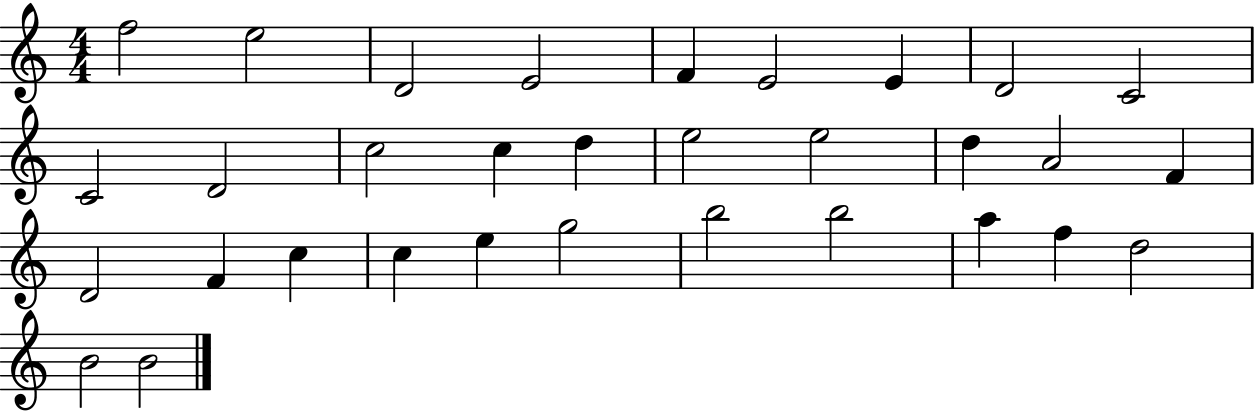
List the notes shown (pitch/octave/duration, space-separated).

F5/h E5/h D4/h E4/h F4/q E4/h E4/q D4/h C4/h C4/h D4/h C5/h C5/q D5/q E5/h E5/h D5/q A4/h F4/q D4/h F4/q C5/q C5/q E5/q G5/h B5/h B5/h A5/q F5/q D5/h B4/h B4/h